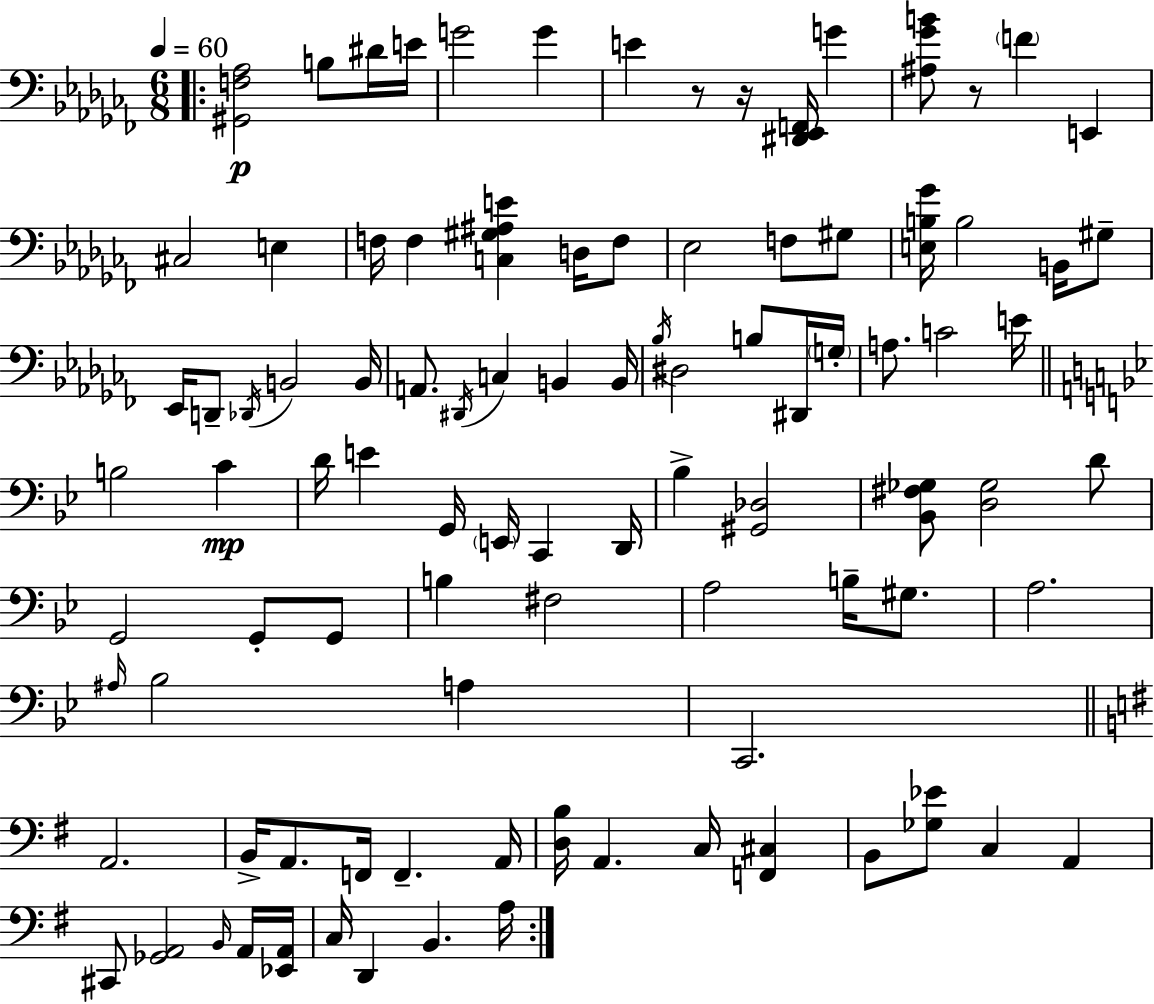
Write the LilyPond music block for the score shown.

{
  \clef bass
  \numericTimeSignature
  \time 6/8
  \key aes \minor
  \tempo 4 = 60
  \repeat volta 2 { \bar ".|:" <gis, f aes>2\p b8 dis'16 e'16 | g'2 g'4 | e'4 r8 r16 <dis, ees, f,>16 g'4 | <ais ges' b'>8 r8 \parenthesize f'4 e,4 | \break cis2 e4 | f16 f4 <c gis ais e'>4 d16 f8 | ees2 f8 gis8 | <e b ges'>16 b2 b,16 gis8-- | \break ees,16 d,8-- \acciaccatura { des,16 } b,2 b,16 | a,8. \acciaccatura { dis,16 } c4 b,4 b,16 | \acciaccatura { bes16 } dis2 b8 dis,16 \parenthesize g16-. | a8. c'2 e'16 | \break \bar "||" \break \key bes \major b2 c'4\mp | d'16 e'4 g,16 \parenthesize e,16 c,4 d,16 | bes4-> <gis, des>2 | <bes, fis ges>8 <d ges>2 d'8 | \break g,2 g,8-. g,8 | b4 fis2 | a2 b16-- gis8. | a2. | \break \grace { ais16 } bes2 a4 | c,2. | \bar "||" \break \key g \major a,2. | b,16-> a,8. f,16 f,4.-- a,16 | <d b>16 a,4. c16 <f, cis>4 | b,8 <ges ees'>8 c4 a,4 | \break cis,8 <ges, a,>2 \grace { b,16 } a,16 <ees, a,>16 | c16 d,4 b,4. a16 | }
}